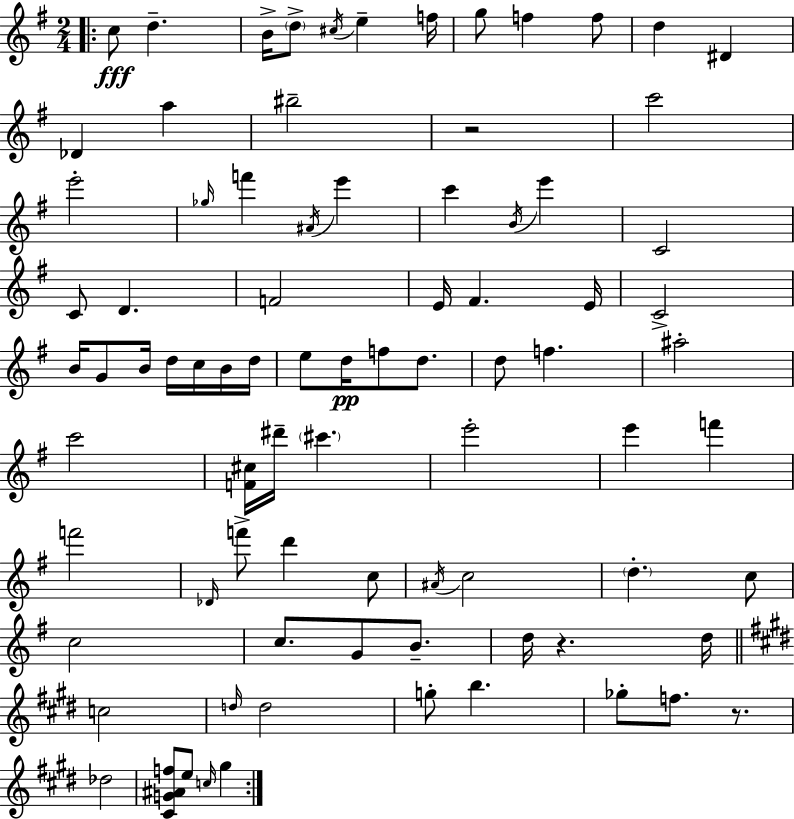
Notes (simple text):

C5/e D5/q. B4/s D5/e {C#5/s} E5/q F5/s G5/e F5/q F5/e D5/q D#4/q Db4/q A5/q B#5/h R/h C6/h E6/h {Gb5/s} F6/q {A#4/s} E6/q C6/q {B4/s} E6/q C4/h C4/e D4/q. F4/h E4/s F#4/q. E4/s C4/h B4/s G4/e B4/s D5/s C5/s B4/s D5/s E5/e D5/s F5/e D5/e. D5/e F5/q. A#5/h C6/h [F4,C#5]/s D#6/s C#6/q. E6/h E6/q F6/q F6/h {Db4/s} F6/e D6/q C5/e {A#4/s} C5/h D5/q. C5/e C5/h C5/e. G4/e B4/e. D5/s R/q. D5/s C5/h {D5/s} D5/h G5/e B5/q. Gb5/e F5/e. R/e. Db5/h [C#4,G4,A#4,F5]/e E5/e {C5/s} G#5/q